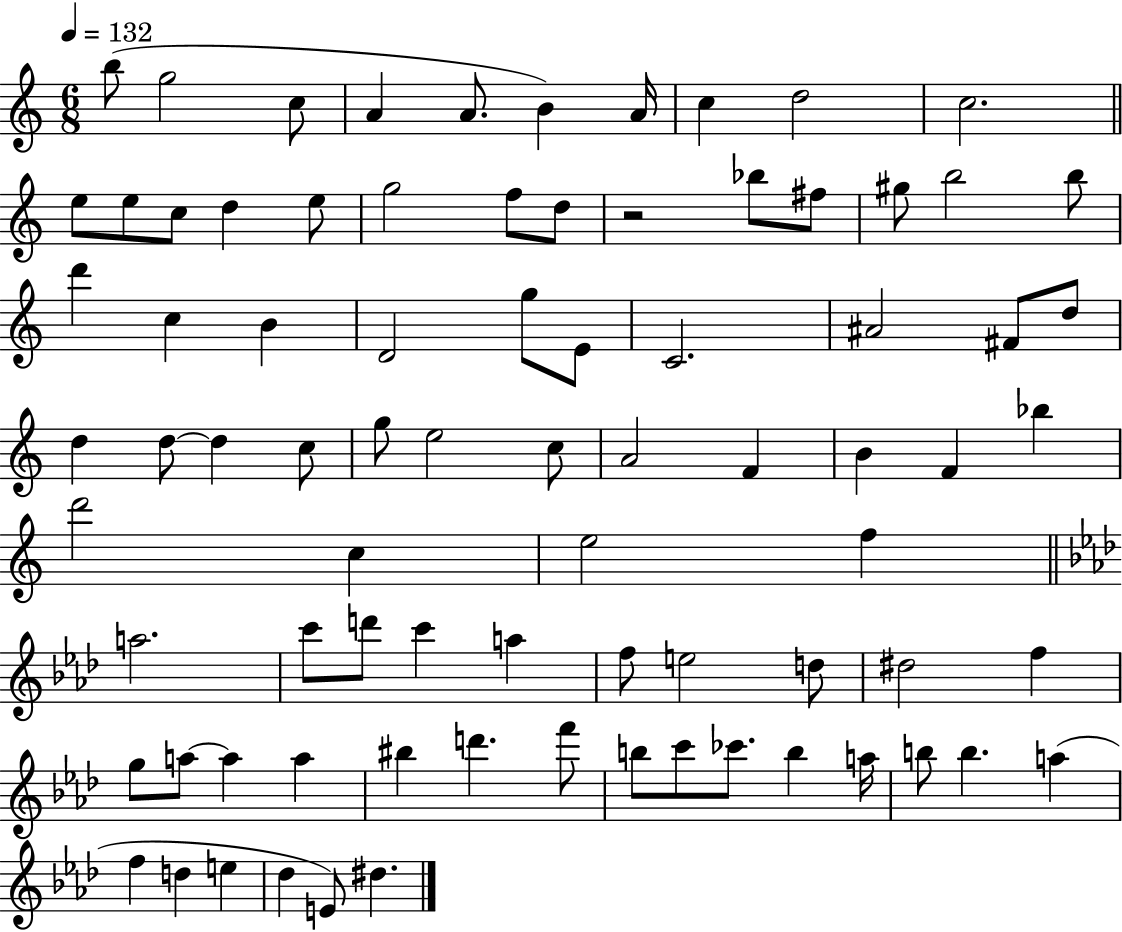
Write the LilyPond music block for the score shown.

{
  \clef treble
  \numericTimeSignature
  \time 6/8
  \key c \major
  \tempo 4 = 132
  b''8( g''2 c''8 | a'4 a'8. b'4) a'16 | c''4 d''2 | c''2. | \break \bar "||" \break \key c \major e''8 e''8 c''8 d''4 e''8 | g''2 f''8 d''8 | r2 bes''8 fis''8 | gis''8 b''2 b''8 | \break d'''4 c''4 b'4 | d'2 g''8 e'8 | c'2. | ais'2 fis'8 d''8 | \break d''4 d''8~ d''4 c''8 | g''8 e''2 c''8 | a'2 f'4 | b'4 f'4 bes''4 | \break d'''2 c''4 | e''2 f''4 | \bar "||" \break \key aes \major a''2. | c'''8 d'''8 c'''4 a''4 | f''8 e''2 d''8 | dis''2 f''4 | \break g''8 a''8~ a''4 a''4 | bis''4 d'''4. f'''8 | b''8 c'''8 ces'''8. b''4 a''16 | b''8 b''4. a''4( | \break f''4 d''4 e''4 | des''4 e'8) dis''4. | \bar "|."
}